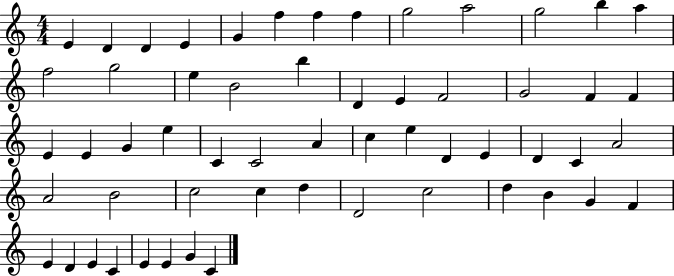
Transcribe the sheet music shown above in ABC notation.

X:1
T:
M:4/4
L:1/8
K:C
E2 D2 D2 E2 | G2 f2 f2 f2 | g4 a4 | g4 b2 a2 |
f4 g4 | e2 B4 b2 | D2 E2 F4 | G4 F2 F2 |
E2 E2 G2 e2 | C2 C4 A2 | c2 e2 D2 E2 | D2 C2 A4 |
A4 B4 | c4 c2 d2 | D4 c4 | d2 B2 G2 F2 |
E2 D2 E2 C2 | E2 E2 G2 C2 |]